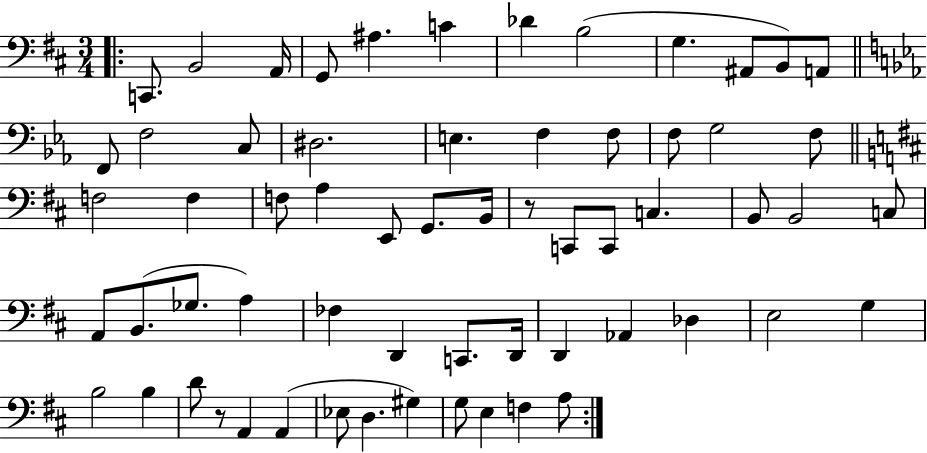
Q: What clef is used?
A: bass